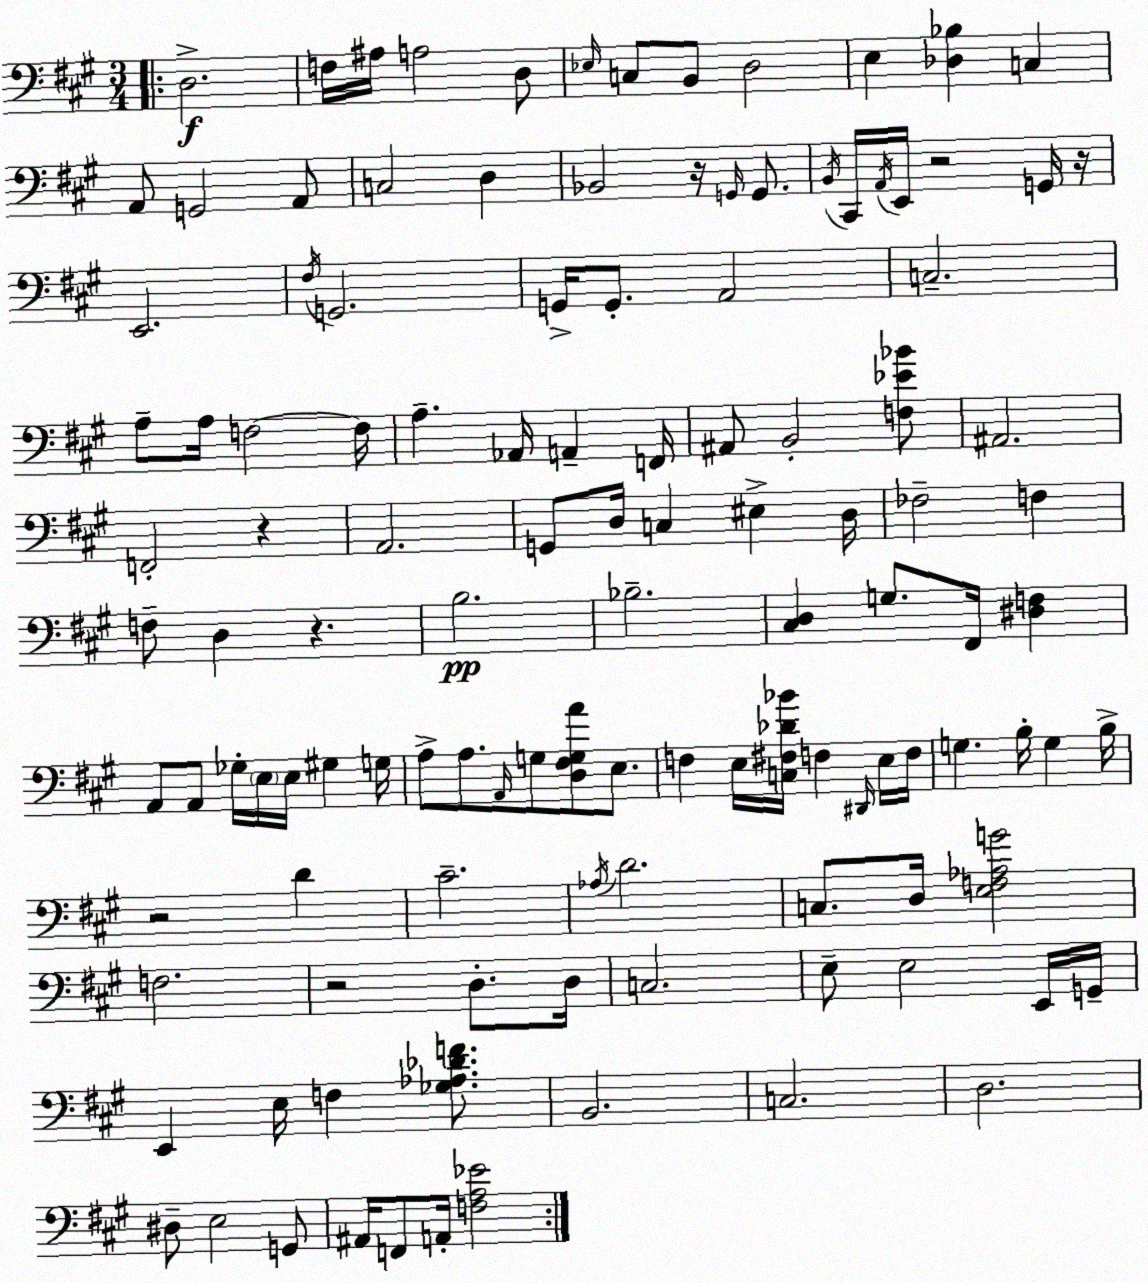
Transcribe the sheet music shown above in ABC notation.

X:1
T:
M:3/4
L:1/8
K:A clef=bass
|: !f!!accent!D,6 | =F,/2 ^A,/2 =A,4 D, | {_E,/2} =C, B,, D,4 | E,2 [_D,_B,]2 =C,2 |
A,, =G,,4 A,, | =C,4 D,2 | _B,,4 z/2 {=G,,/2} =G,,3/2 | {/B,,/2} C,,/2 {/A,,/2} E,,/2 z4 =G,,/2 z/2 |
E,,6 | {/F,/2} =G,,6 | !accent!=G,,/2 .=G,,3/2 A,,4 | !tenuto!=C,6 |
!tenuto!A, A,/2 =F,4- =F,/2 | !tenuto!A,3 _A,,/2 !tenuto!=A,,2 =F,,/2 | ^A,, .B,,4 [=F,_E_B] | ^A,,6 |
.=F,,4 z2 | A,,6 | =G,, D,/2 =C,2 !accent!^E,2 D,/2 | !tenuto!_F,4 =F,2 |
!tenuto!=F, D,2 z3 | !pp!B,6 | !tenuto!_B,6 | [C,D,]2 =G,3/2 F,,/2 [^D,=F,]2 |
A,, A,, ._G,/2 E,/2 E,/2 ^G,2 =G,/2 | !accent!A, A,3/2 {A,,/2} =G, [D,F,=G,A] E,3/2 | =F,2 E,/2 [=C,^F,_D_B]/2 =F,2 {^D,,/2} E,/2 =F,/2 | =G,3 .B,/2 =G,2 !accent!B,/2 |
z4 D2 | !tenuto!C6 | {/_A,/2} D6 | =C,3/2 D,/2 [E,=F,_A,=G]4 |
=F,6 | z4 .D,3/2 D,/2 | =C,6 | !tenuto!E, E,4 E,,/2 !tenuto!=G,,/2 |
E,,2 E,/2 =F,2 [_G,_A,_D=F]3/2 | B,,6 | =C,6 | D,6 |
!tenuto!^D, E,4 =G,, | ^A,,/2 =F,, .=A,,/2 [=F,=A,_E]4 :|